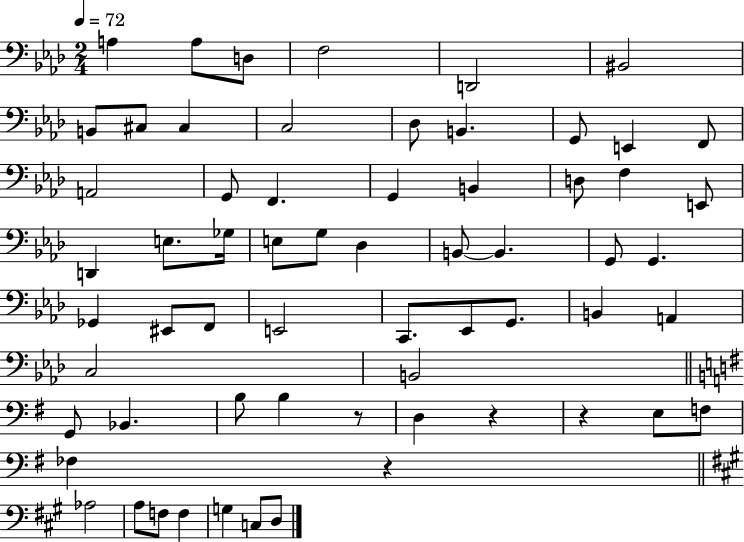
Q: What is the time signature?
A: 2/4